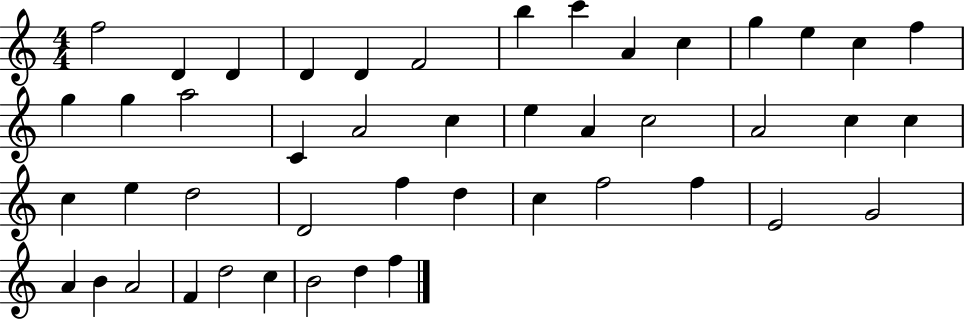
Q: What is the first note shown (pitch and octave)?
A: F5